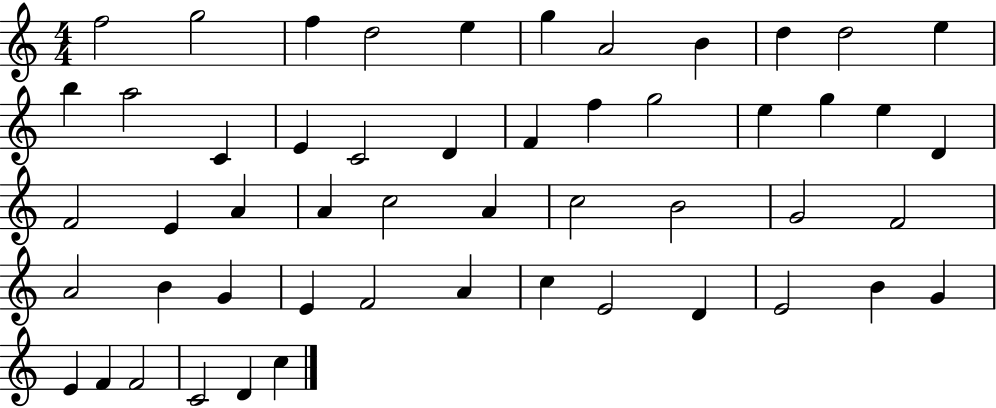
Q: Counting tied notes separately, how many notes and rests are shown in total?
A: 52